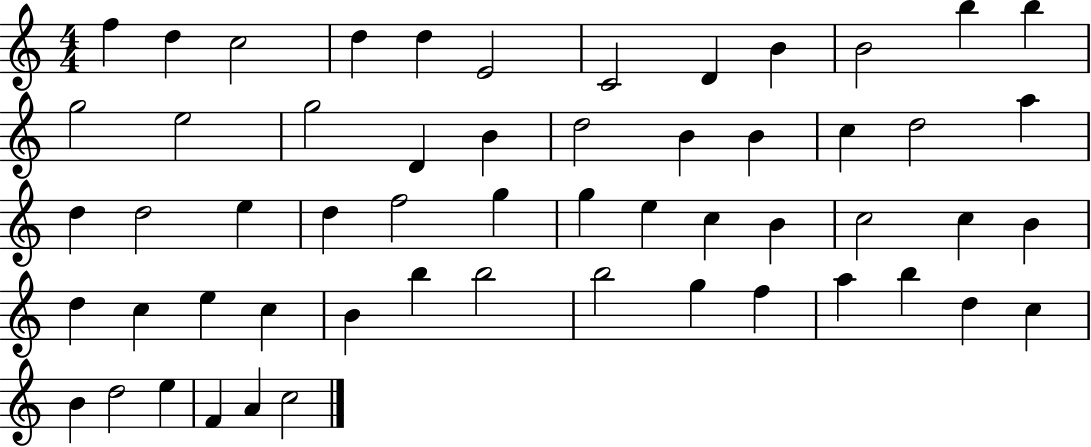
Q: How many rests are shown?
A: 0